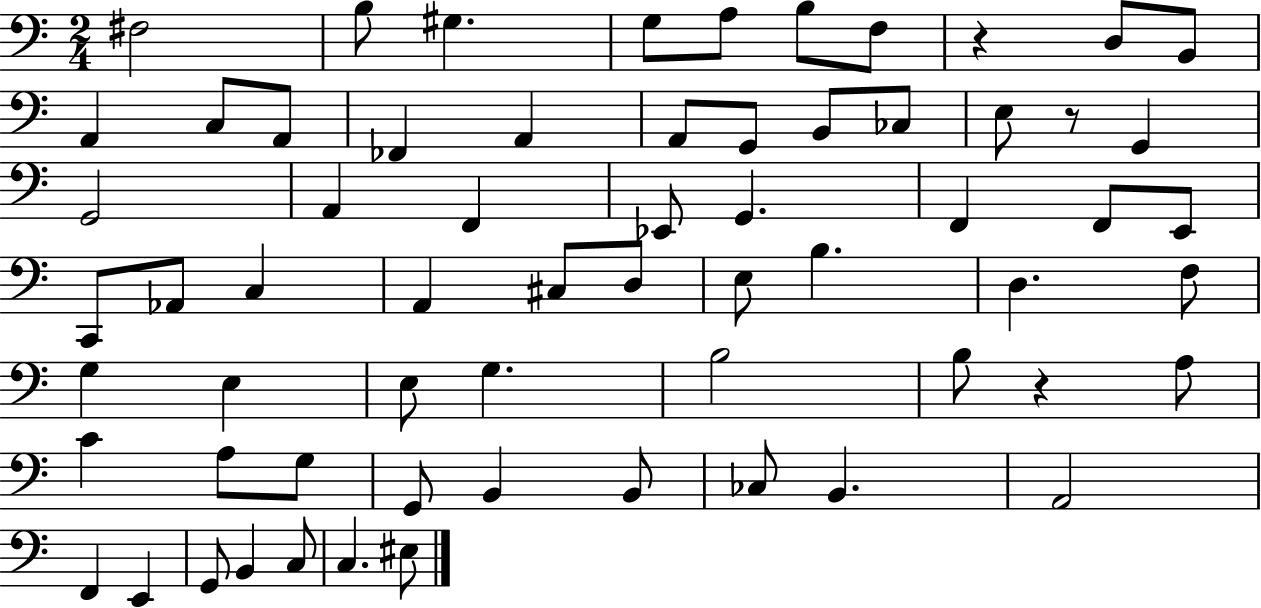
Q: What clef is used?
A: bass